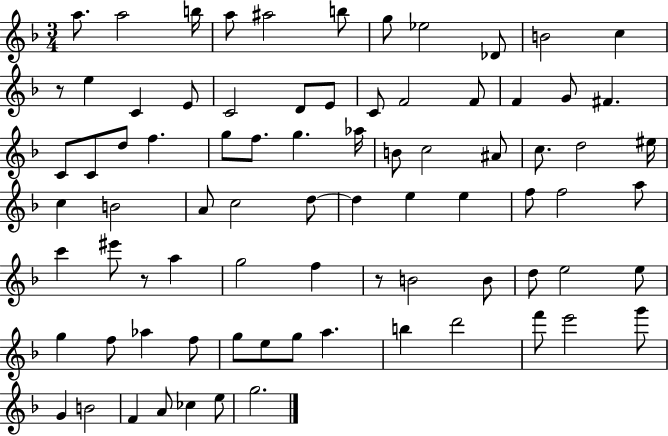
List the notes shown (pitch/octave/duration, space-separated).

A5/e. A5/h B5/s A5/e A#5/h B5/e G5/e Eb5/h Db4/e B4/h C5/q R/e E5/q C4/q E4/e C4/h D4/e E4/e C4/e F4/h F4/e F4/q G4/e F#4/q. C4/e C4/e D5/e F5/q. G5/e F5/e. G5/q. Ab5/s B4/e C5/h A#4/e C5/e. D5/h E#5/s C5/q B4/h A4/e C5/h D5/e D5/q E5/q E5/q F5/e F5/h A5/e C6/q E#6/e R/e A5/q G5/h F5/q R/e B4/h B4/e D5/e E5/h E5/e G5/q F5/e Ab5/q F5/e G5/e E5/e G5/e A5/q. B5/q D6/h F6/e E6/h G6/e G4/q B4/h F4/q A4/e Cb5/q E5/e G5/h.